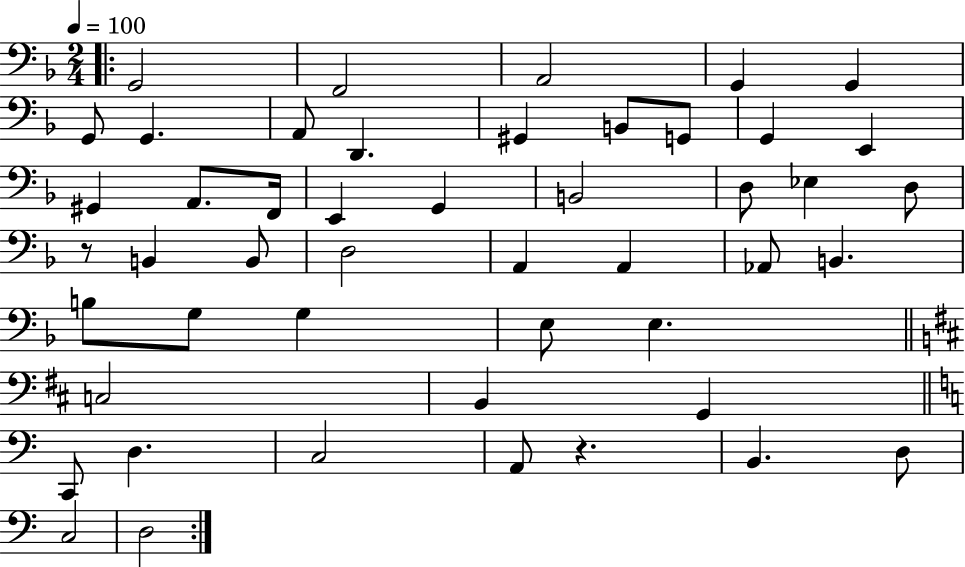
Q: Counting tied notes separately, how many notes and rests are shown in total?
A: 48